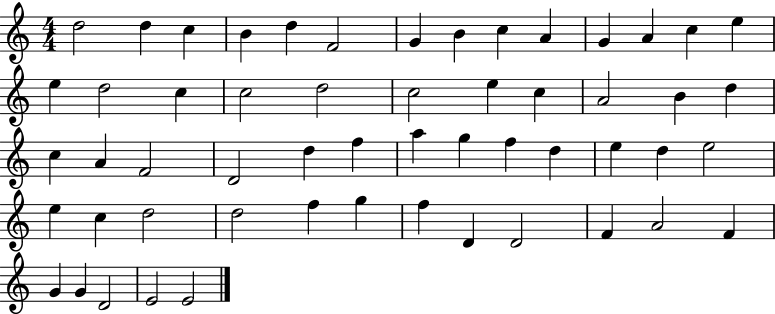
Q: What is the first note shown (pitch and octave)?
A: D5